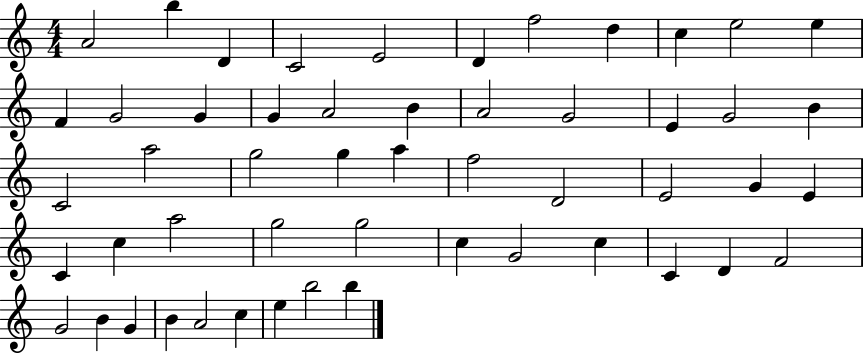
A4/h B5/q D4/q C4/h E4/h D4/q F5/h D5/q C5/q E5/h E5/q F4/q G4/h G4/q G4/q A4/h B4/q A4/h G4/h E4/q G4/h B4/q C4/h A5/h G5/h G5/q A5/q F5/h D4/h E4/h G4/q E4/q C4/q C5/q A5/h G5/h G5/h C5/q G4/h C5/q C4/q D4/q F4/h G4/h B4/q G4/q B4/q A4/h C5/q E5/q B5/h B5/q